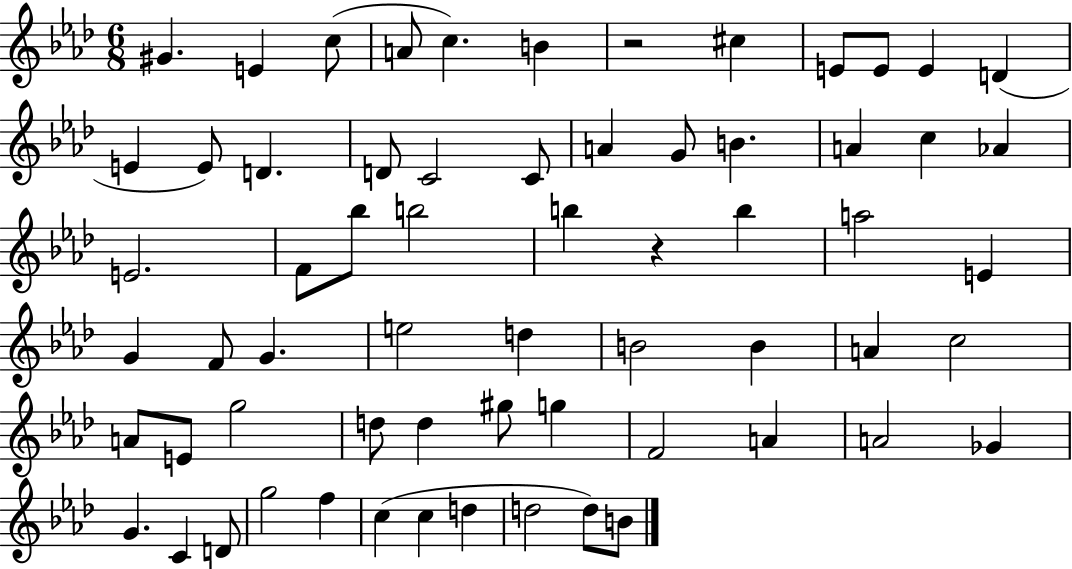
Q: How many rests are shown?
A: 2